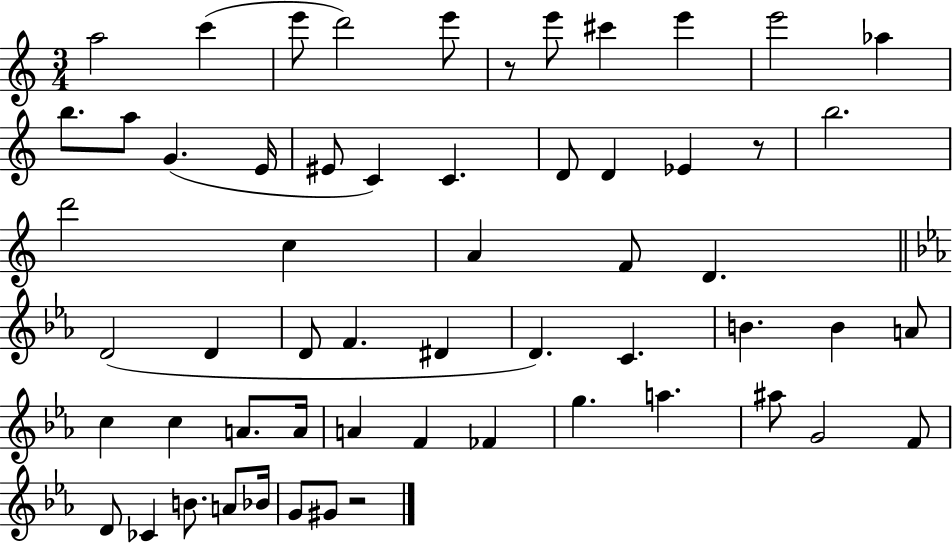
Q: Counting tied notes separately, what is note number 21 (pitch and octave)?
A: B5